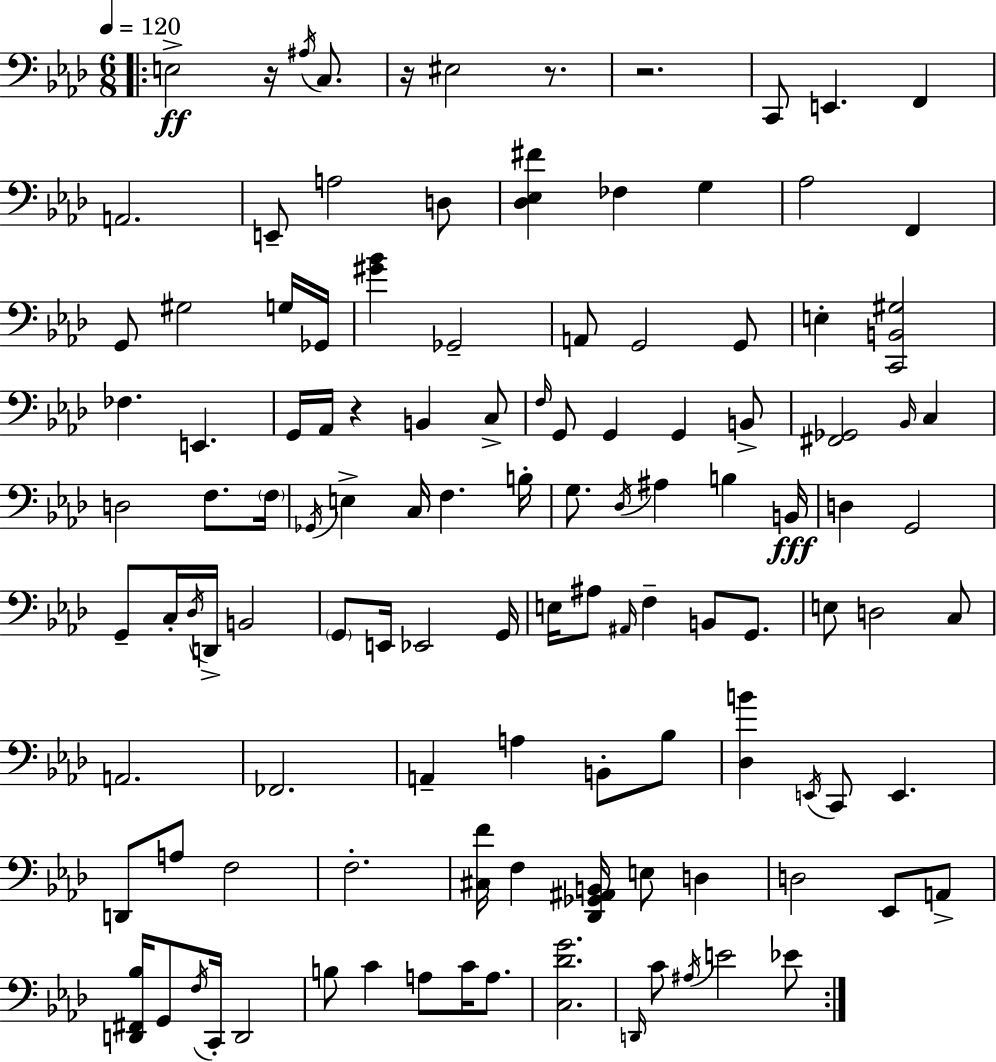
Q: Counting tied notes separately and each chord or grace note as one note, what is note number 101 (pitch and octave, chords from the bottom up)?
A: D2